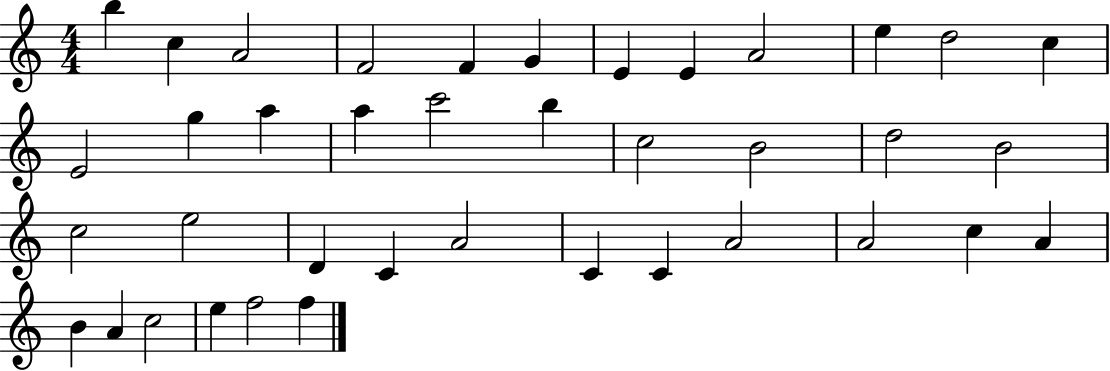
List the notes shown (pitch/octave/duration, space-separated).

B5/q C5/q A4/h F4/h F4/q G4/q E4/q E4/q A4/h E5/q D5/h C5/q E4/h G5/q A5/q A5/q C6/h B5/q C5/h B4/h D5/h B4/h C5/h E5/h D4/q C4/q A4/h C4/q C4/q A4/h A4/h C5/q A4/q B4/q A4/q C5/h E5/q F5/h F5/q